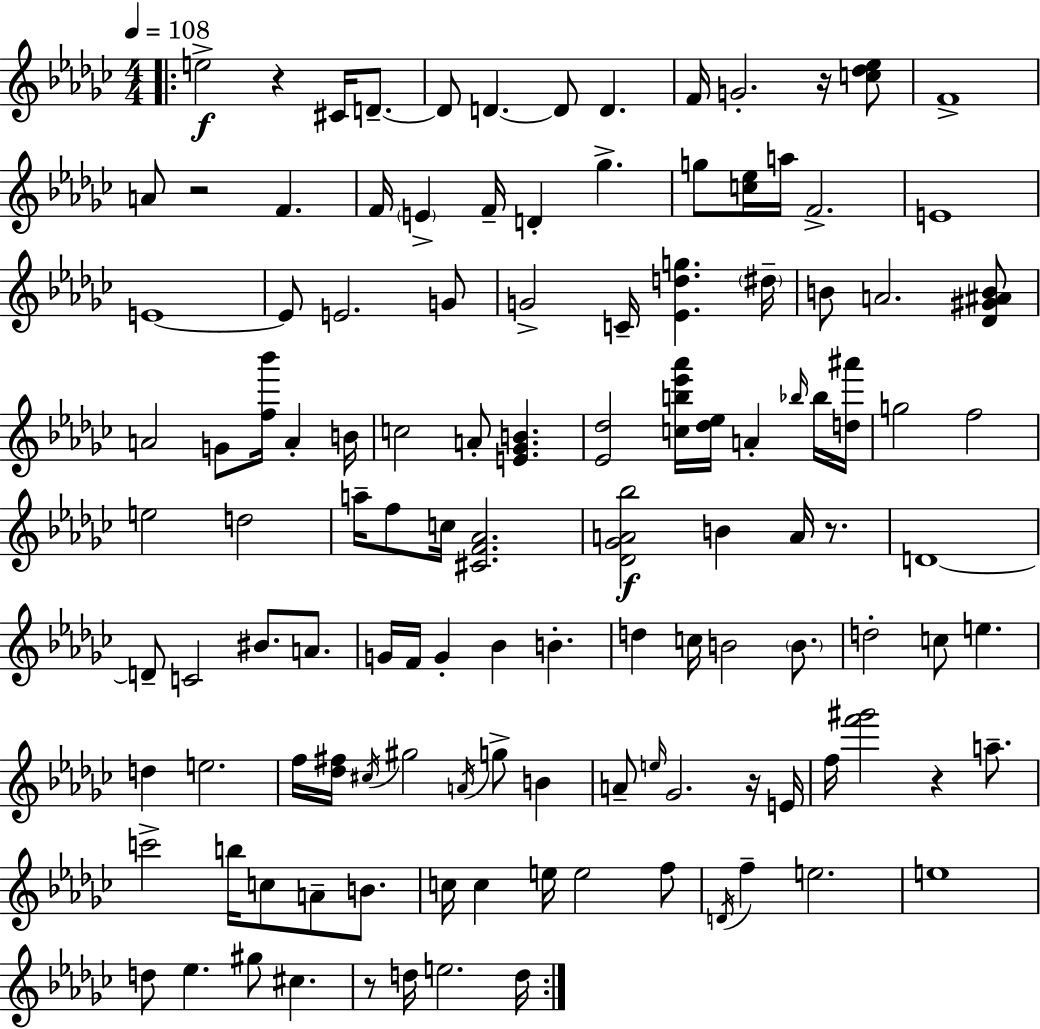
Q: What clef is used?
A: treble